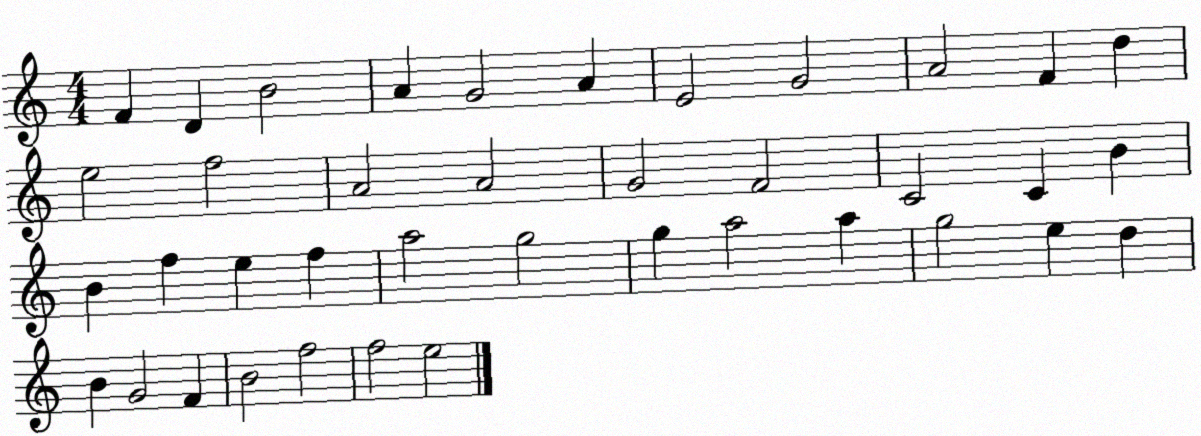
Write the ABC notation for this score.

X:1
T:
M:4/4
L:1/8
K:C
F2 D2 B4 | A2 G4 A2 | E4 G4 | A4 F2 d2 |
e4 f4 | A4 A4 | G4 F4 | C4 C2 B2 |
B2 f2 e2 f2 | a4 g4 | g2 a4 a2 | g4 e2 d2 |
B2 G4 F2 | B4 f4 | f4 e4 |]